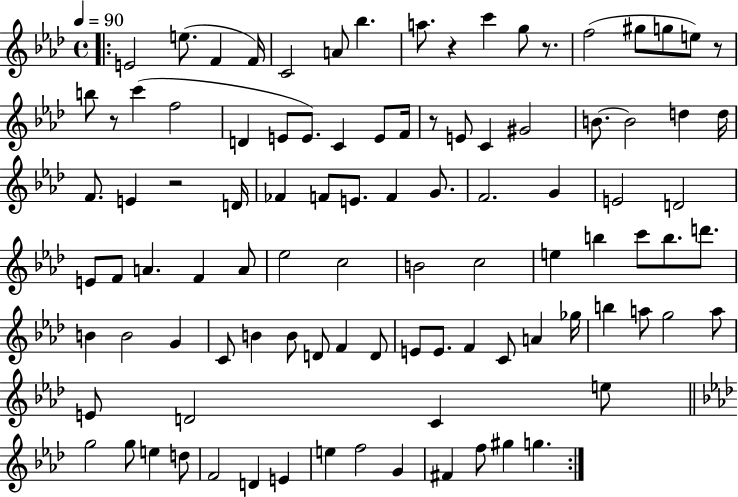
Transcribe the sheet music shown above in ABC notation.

X:1
T:
M:C
L:1/8
Q:1/4=90
K:Ab
|: =E4 (=e3/2 F2 F/2) | C4 =A b3 | =a3/2 z2 c'2 g z3/2 | (f4 ^g =g =e) z |
=b z (c'2 f4 | =D2 =E =E3/2) C2 =E F/2 | z =E C2 ^G4 | =B3/2- =B4 =d2 =d/2 |
F3/2 =E2 z4 =D/2 | _F2 =F =E3/2 =F2 G3/2 | F6 G2 | =E4 =D4 |
=E F =A3 F2 =A | e4 c4 | =B4 c4 | =e2 =b2 c' =b3/2 =d'3/2 |
=B2 =B4 G2 | C =B2 =B =D F2 =D | =E =E3/2 F2 C =A2 _g/2 | =b2 =a g4 =a |
=E =D4 C2 =e ||
K:Ab
g4 g =e2 =d | F4 =D2 =E2 | =e2 f4 G2 | ^F2 =f ^g2 =g3 :|